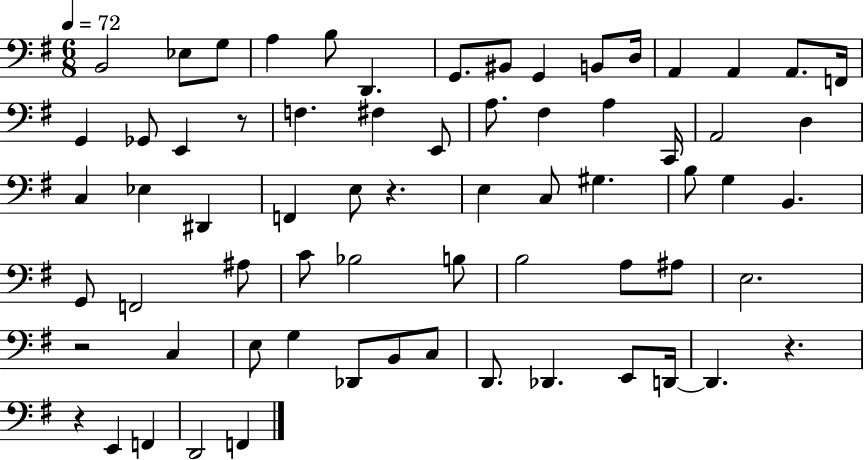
X:1
T:
M:6/8
L:1/8
Q:1/4=72
K:G clef=bass
B,,4 _E, G, | A,2 B, D,,3 | G,,3/2 ^B,, G,,2 =B,, D,/2 | A,,2 A,,2 A,,3/2 =F,,/2 |
G,,2 _G,, E,,2 z | =F,3 ^F,2 E,, | A,3/2 F,2 A,2 C,,/2 | A,,4 D,2 |
C,2 _E,2 ^D,,2 | =F,,2 E, z3 | E,2 C, ^G,3 | B, G,2 B,,3 |
G,, =F,,4 ^A, | C _B,4 =B, | B,4 A, ^A, | E,6 |
z4 C,2 | E, G,2 _D,, B,, C, | D,,3/2 _D,,3 E,, =D,,/2- | D,,3 z3 |
z2 E,,2 =F,,2 | D,,4 =F,,2 |]